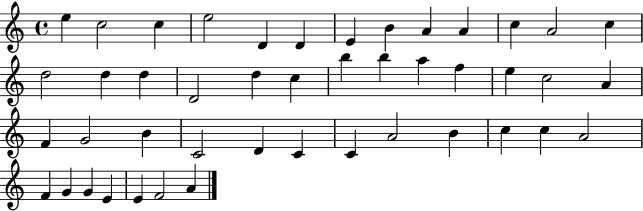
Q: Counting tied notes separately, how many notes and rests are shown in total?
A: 45